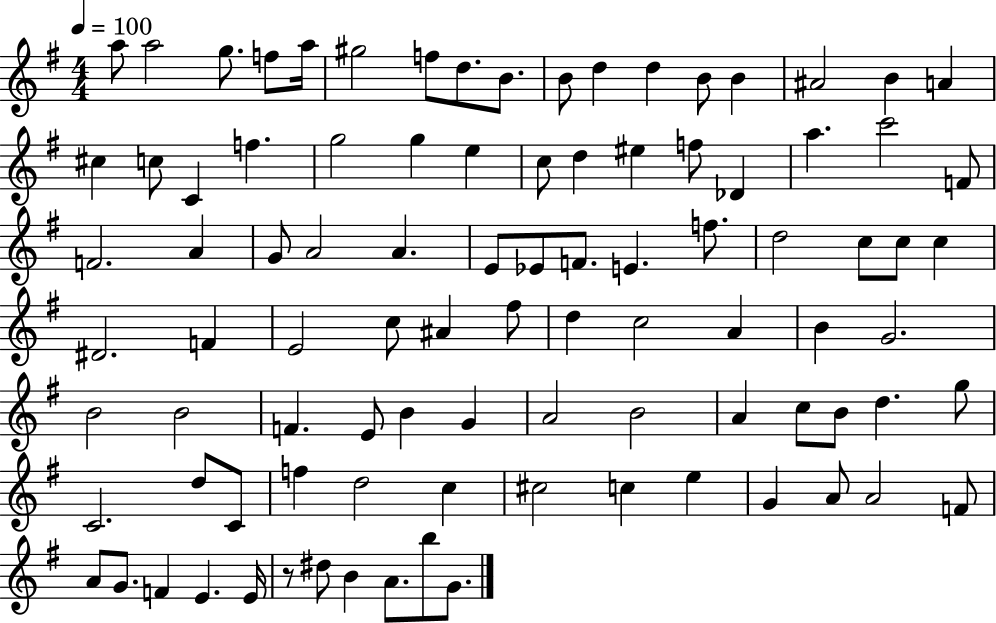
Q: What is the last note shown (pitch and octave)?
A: G4